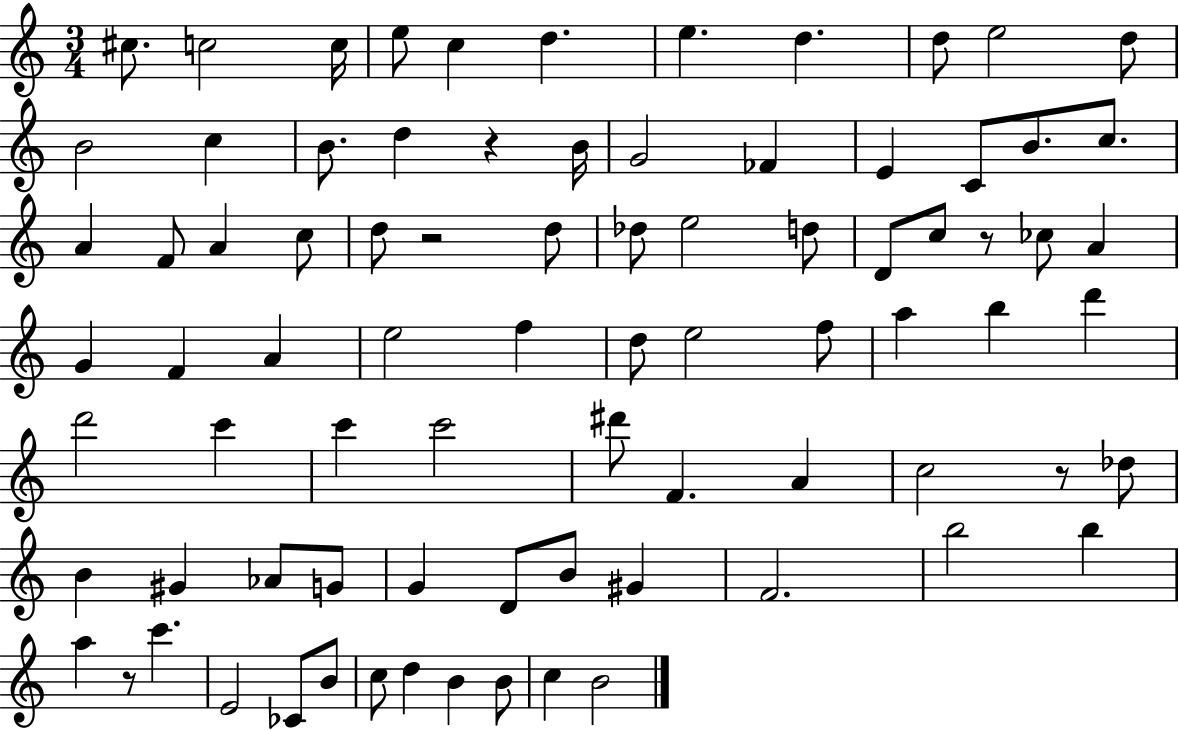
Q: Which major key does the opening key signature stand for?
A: C major